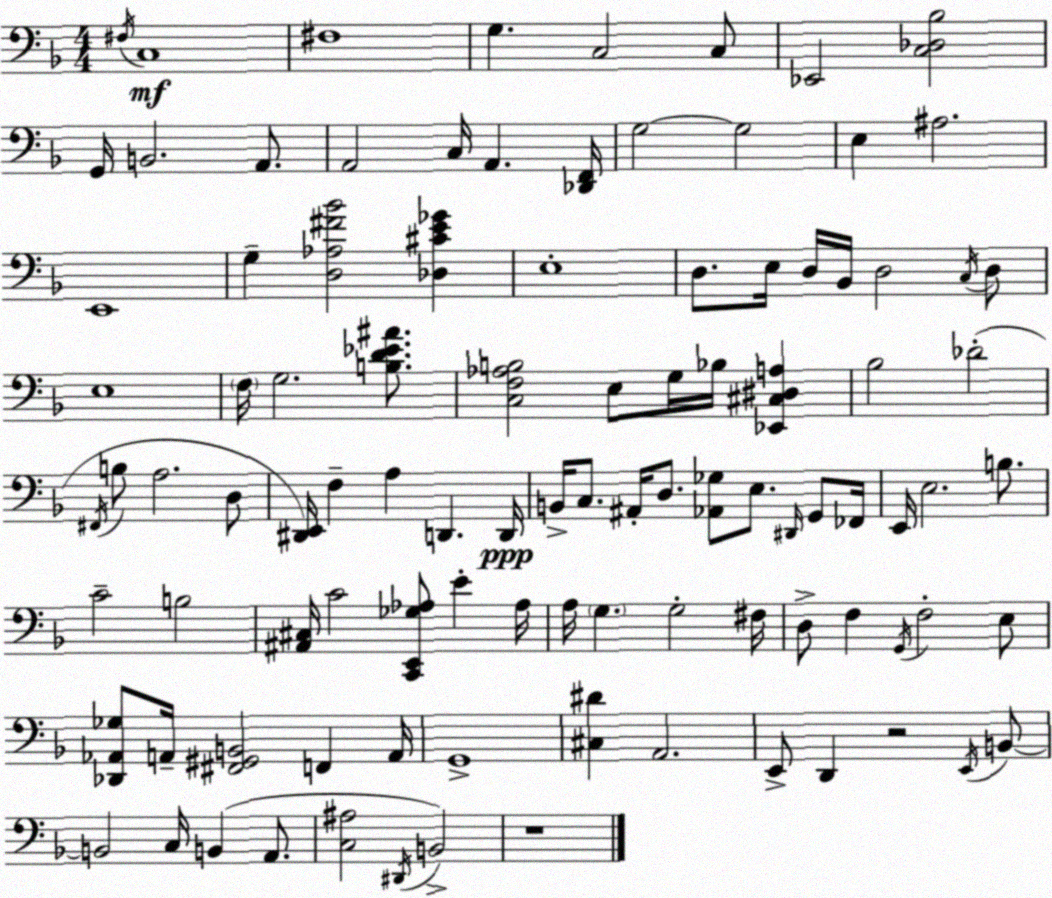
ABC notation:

X:1
T:
M:4/4
L:1/8
K:Dm clef=bass
{/^F,/2} !mf!C,8 | ^F,8 | G,3 C,4 C, | _E,,4 [C,_D,B,]4 |
G,,/2 =B,,6 A,,3/2 | A,,4 C,/2 A,,3 [_D,,F,,]/2 | G,4- G,4 | E,2 ^A,6 |
E,,8 | !tenuto!G,2 [D,_A,^FB]4 [_D,^CE_G]2 | .E,8 | D,3/2 E,/2 D,/2 B,,/2 D,4 {/C,/2} D, |
E,8 | F,/2 G,6 [=B,D_E^A]3/2 | [C,F,_A,=B,]4 E, G,/2 _B,/2 [_E,,^C,^D,=A,]2 | B,4 (._D4 |
{/^F,,/2} =B, A,6 D, | [^D,,E,,]/2) !tenuto!F,2 A,2 =D,,3 !ppp!=D,,/2 | !accent!=B,,/2 C,3/2 .^A,,/2 D,3/2 [_A,,_G,] E,3/2 {^D,,/2} =G,, _F,,/2 | E,,/2 E,6 =B,3/2 |
!tenuto!C4 =B,4 | [^A,,^C,]/2 =C4 [=C,,E,,_G,_A,] .E2 _A,/2 | A,/2 G,3 .G,4 ^F,/2 | !accent!D, F,2 {/G,,/2} .F,4 E, |
[_D,,_A,,_G,] !tenuto!=A,,/2 [^F,,^G,,=B,,]4 =F,,2 =A,,/2 | !accent!G,,8 | [^C,^D]2 A,,6 | !accent!E,, D,,2 z4 {/E,,/2} =B,,- |
=B,,4 C,/2 (=B,,2 A,,3/2 | [C,^A,]4 {/^D,,/2} !accent!=B,,4) | z8 |]